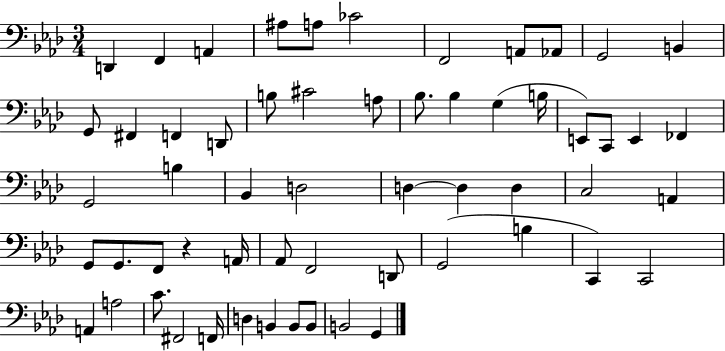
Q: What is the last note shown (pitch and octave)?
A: G2